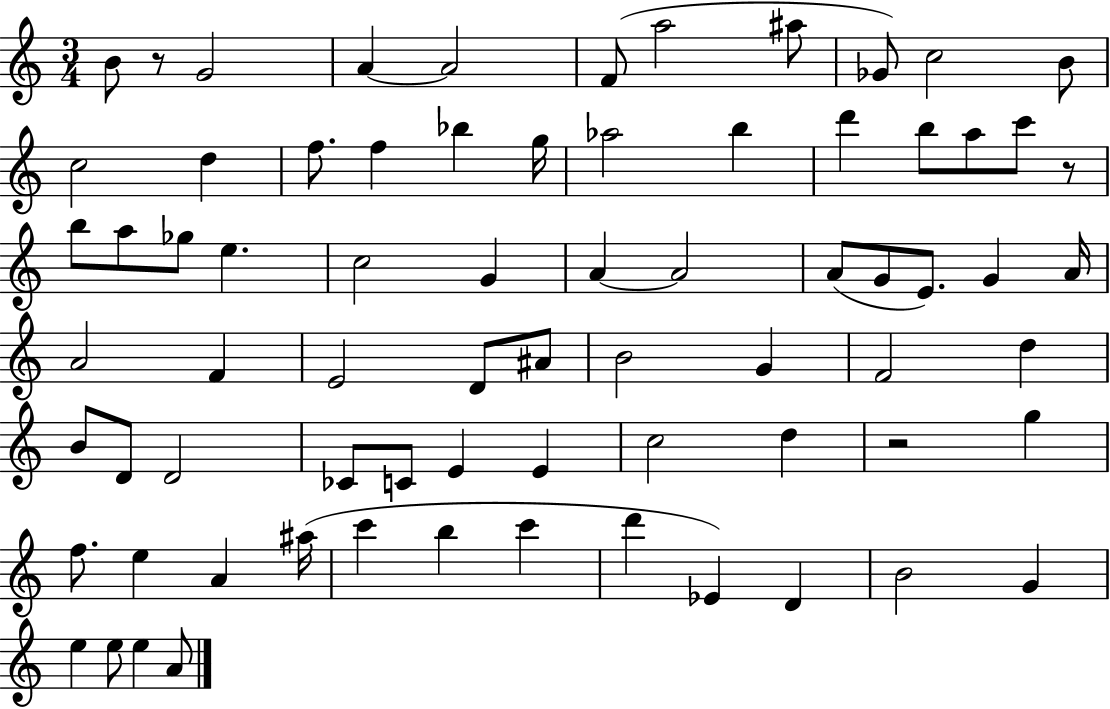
{
  \clef treble
  \numericTimeSignature
  \time 3/4
  \key c \major
  b'8 r8 g'2 | a'4~ a'2 | f'8( a''2 ais''8 | ges'8) c''2 b'8 | \break c''2 d''4 | f''8. f''4 bes''4 g''16 | aes''2 b''4 | d'''4 b''8 a''8 c'''8 r8 | \break b''8 a''8 ges''8 e''4. | c''2 g'4 | a'4~ a'2 | a'8( g'8 e'8.) g'4 a'16 | \break a'2 f'4 | e'2 d'8 ais'8 | b'2 g'4 | f'2 d''4 | \break b'8 d'8 d'2 | ces'8 c'8 e'4 e'4 | c''2 d''4 | r2 g''4 | \break f''8. e''4 a'4 ais''16( | c'''4 b''4 c'''4 | d'''4 ees'4) d'4 | b'2 g'4 | \break e''4 e''8 e''4 a'8 | \bar "|."
}